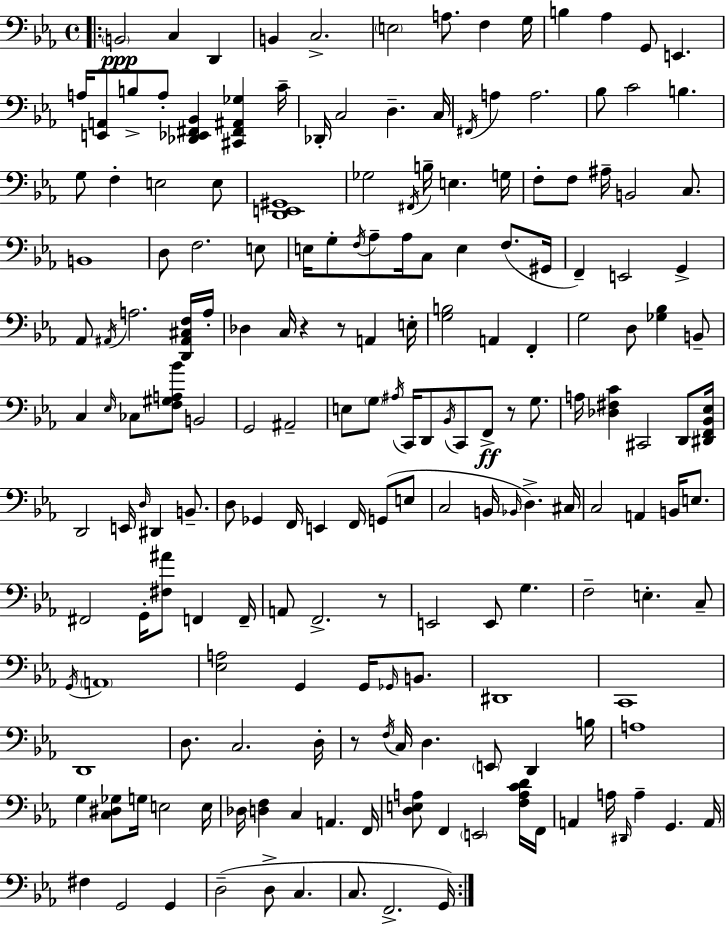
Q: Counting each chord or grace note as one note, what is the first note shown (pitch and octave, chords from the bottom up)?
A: B2